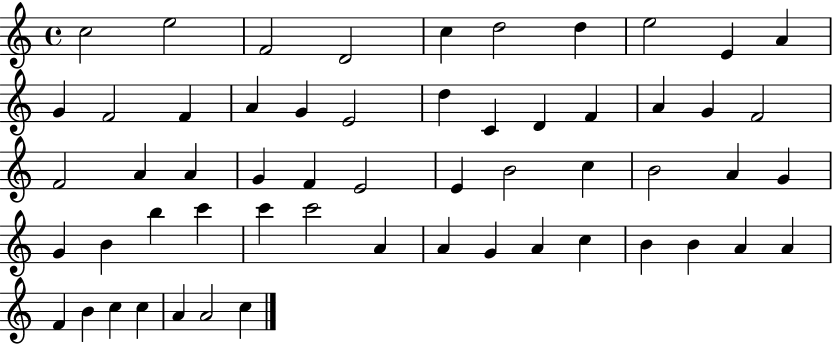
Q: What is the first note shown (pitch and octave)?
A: C5